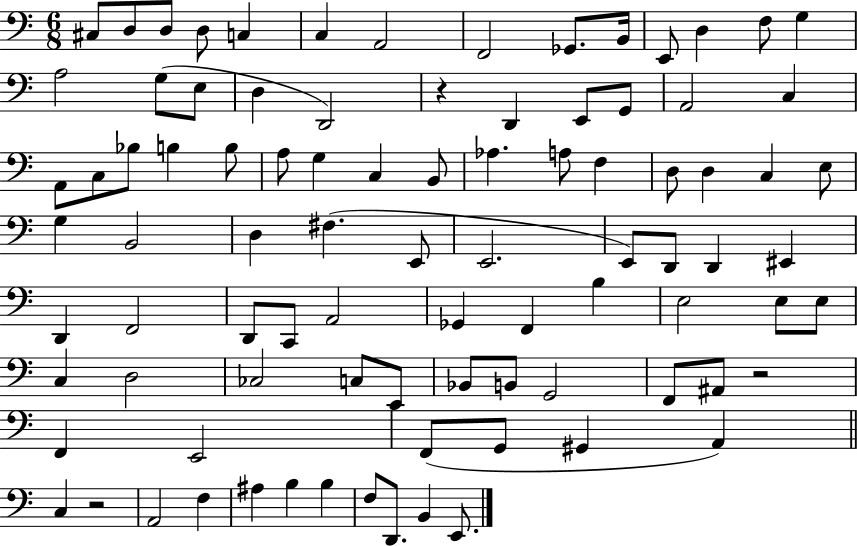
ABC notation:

X:1
T:
M:6/8
L:1/8
K:C clef=bass
^C, D, D, D, =C,2 | C,2 A,,4 | F,,4 _G,,3/2 B,,/2 | E,, D,2 F, G,2 |
A,4 (G, E, | D,2 D,,4) | z2 D,,2 E,, G,, | A,,4 C,2 |
A,, C, _B, =B,2 =B, | A, G,2 C,2 B,, | _A,3 =A, F,2 | D, D,2 C,2 E, |
G,2 B,,4 | D,2 (^F,3 E,, | E,,6 | E,,) D,, D,,2 ^E,,2 |
D,,2 F,,4 | D,, C,, A,,4 | _G,,2 F,,2 B,2 | E,4 E, E, |
C,2 D,4 | _C,4 =C, E,, | _B,, =B,, G,,4 | F,, ^A,, z4 |
F,,2 E,,4 | (F,, G,, ^G,,2 A,,2) ||
K:Am clef=bass
C,2 z4 | A,,4 F,2 | ^A,2 B,2 B,2 | F, D,,3/2 B,,2 E,,3/2 |]